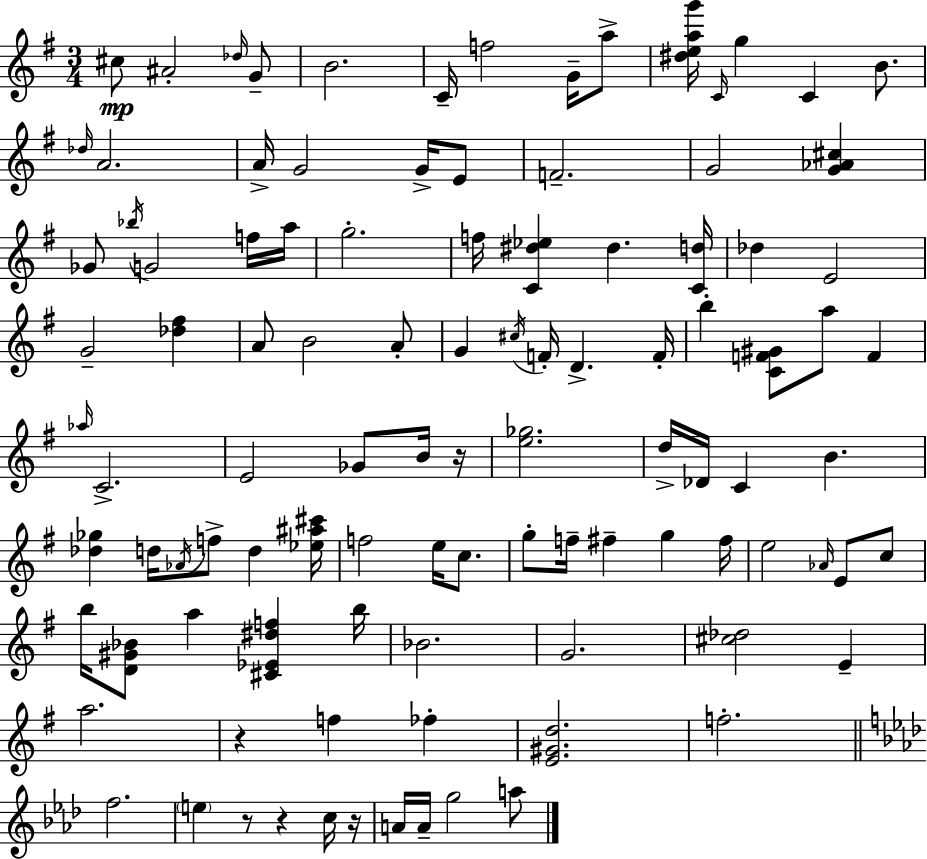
C#5/e A#4/h {Db5/s} G4/e B4/h. C4/s F5/h G4/s A5/e [D#5,E5,A5,G6]/s {C4/s} G5/q C4/q B4/e. {Db5/s} A4/h. A4/s G4/h G4/s E4/e F4/h. G4/h [G4,Ab4,C#5]/q Gb4/e {Bb5/s} G4/h F5/s A5/s G5/h. F5/s [C4,D#5,Eb5]/q D#5/q. [C4,D5]/s Db5/q E4/h G4/h [Db5,F#5]/q A4/e B4/h A4/e G4/q {C#5/s} F4/s D4/q. F4/s B5/q [C4,F4,G#4]/e A5/e F4/q {Ab5/s} C4/h. E4/h Gb4/e B4/s R/s [E5,Gb5]/h. D5/s Db4/s C4/q B4/q. [Db5,Gb5]/q D5/s {Ab4/s} F5/e D5/q [Eb5,A#5,C#6]/s F5/h E5/s C5/e. G5/e F5/s F#5/q G5/q F#5/s E5/h {Ab4/s} E4/e C5/e B5/s [D4,G#4,Bb4]/e A5/q [C#4,Eb4,D#5,F5]/q B5/s Bb4/h. G4/h. [C#5,Db5]/h E4/q A5/h. R/q F5/q Fb5/q [E4,G#4,D5]/h. F5/h. F5/h. E5/q R/e R/q C5/s R/s A4/s A4/s G5/h A5/e